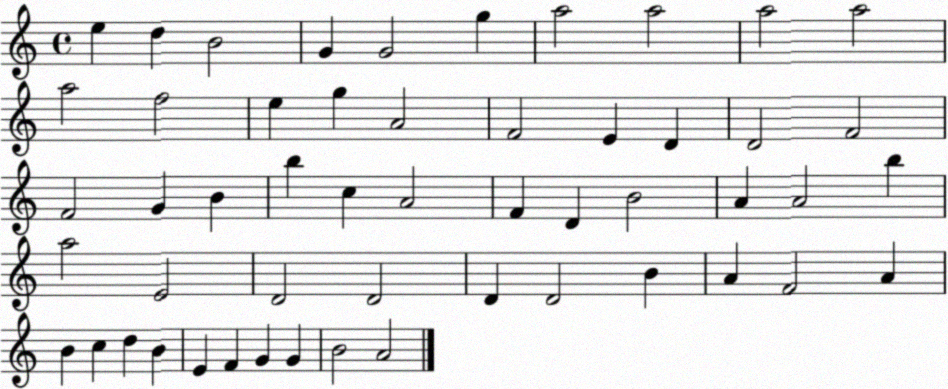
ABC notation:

X:1
T:
M:C
L:1/8
K:C
e2 d2 B4 | G2 G4 g2 | a4 a4 | a4 a4 |
a4 f4 | e2 g2 A4 | F4 E2 D2 | D4 F4 |
F4 G2 B2 | b2 c2 A4 | F2 D2 B4 | A2 A4 b2 |
a4 E4 | D4 D4 | D2 D4 B2 | A2 F4 A2 |
B2 c2 d2 B2 | E2 F2 G2 G2 | B4 A4 |]